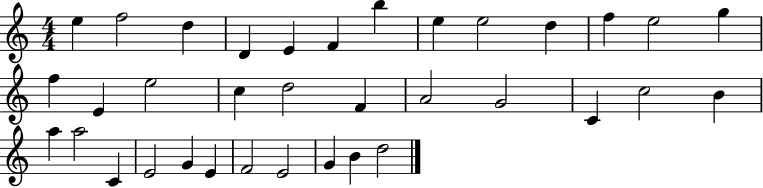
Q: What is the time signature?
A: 4/4